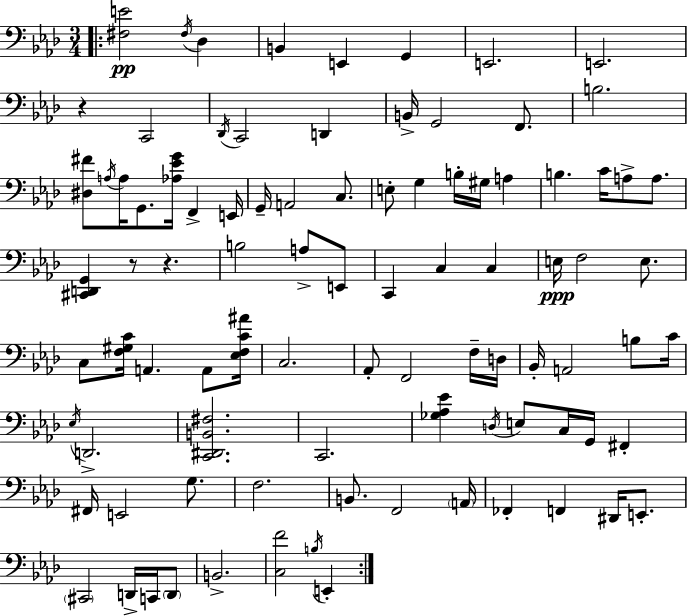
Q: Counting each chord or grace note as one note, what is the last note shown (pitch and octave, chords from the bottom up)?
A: E2